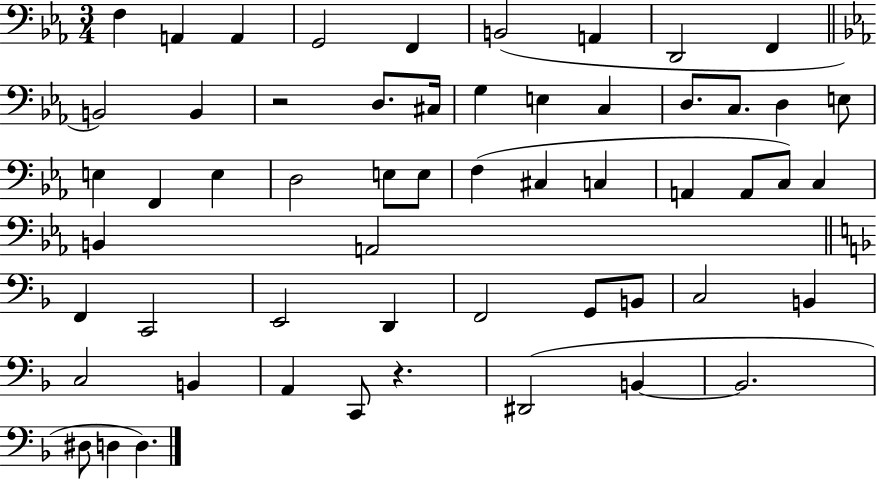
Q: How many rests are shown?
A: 2